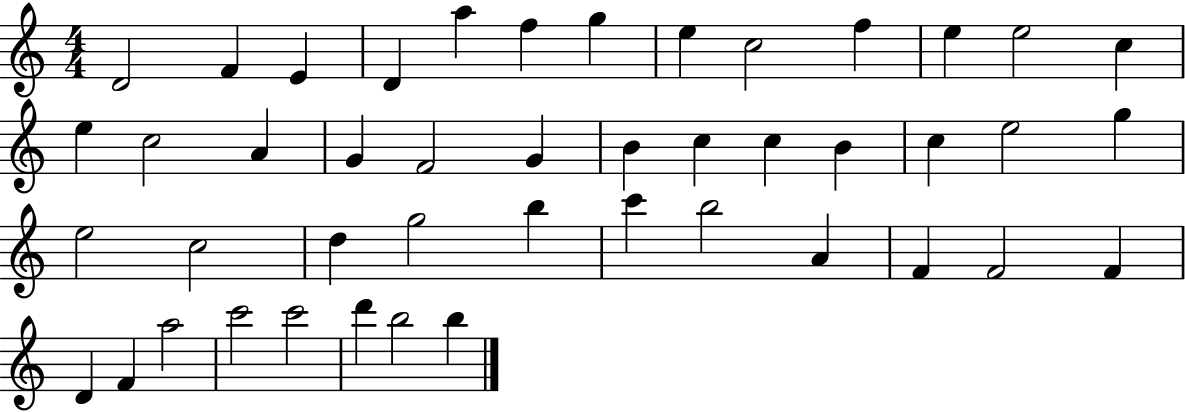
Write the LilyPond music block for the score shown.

{
  \clef treble
  \numericTimeSignature
  \time 4/4
  \key c \major
  d'2 f'4 e'4 | d'4 a''4 f''4 g''4 | e''4 c''2 f''4 | e''4 e''2 c''4 | \break e''4 c''2 a'4 | g'4 f'2 g'4 | b'4 c''4 c''4 b'4 | c''4 e''2 g''4 | \break e''2 c''2 | d''4 g''2 b''4 | c'''4 b''2 a'4 | f'4 f'2 f'4 | \break d'4 f'4 a''2 | c'''2 c'''2 | d'''4 b''2 b''4 | \bar "|."
}